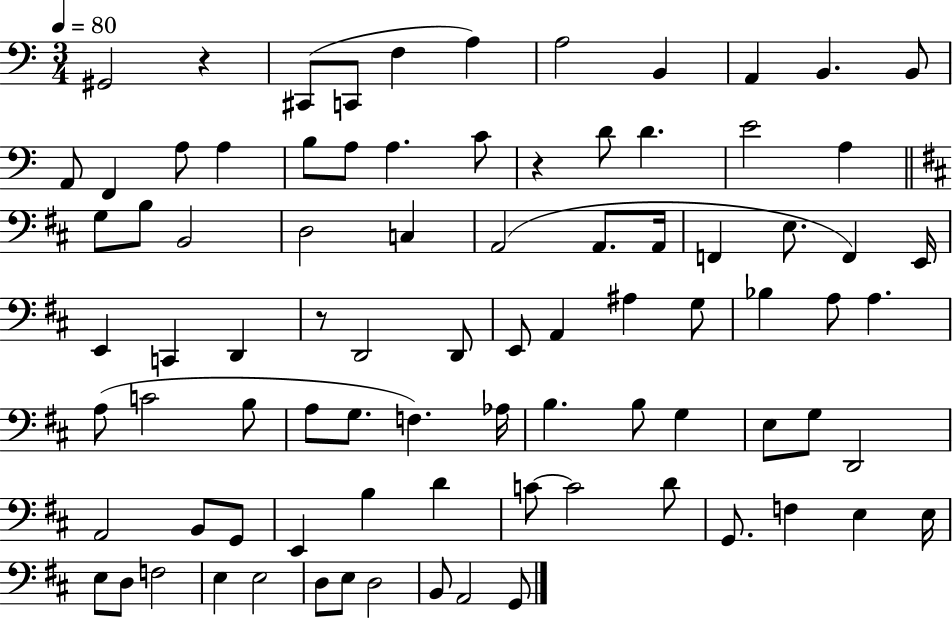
{
  \clef bass
  \numericTimeSignature
  \time 3/4
  \key c \major
  \tempo 4 = 80
  gis,2 r4 | cis,8( c,8 f4 a4) | a2 b,4 | a,4 b,4. b,8 | \break a,8 f,4 a8 a4 | b8 a8 a4. c'8 | r4 d'8 d'4. | e'2 a4 | \break \bar "||" \break \key d \major g8 b8 b,2 | d2 c4 | a,2( a,8. a,16 | f,4 e8. f,4) e,16 | \break e,4 c,4 d,4 | r8 d,2 d,8 | e,8 a,4 ais4 g8 | bes4 a8 a4. | \break a8( c'2 b8 | a8 g8. f4.) aes16 | b4. b8 g4 | e8 g8 d,2 | \break a,2 b,8 g,8 | e,4 b4 d'4 | c'8~ c'2 d'8 | g,8. f4 e4 e16 | \break e8 d8 f2 | e4 e2 | d8 e8 d2 | b,8 a,2 g,8 | \break \bar "|."
}